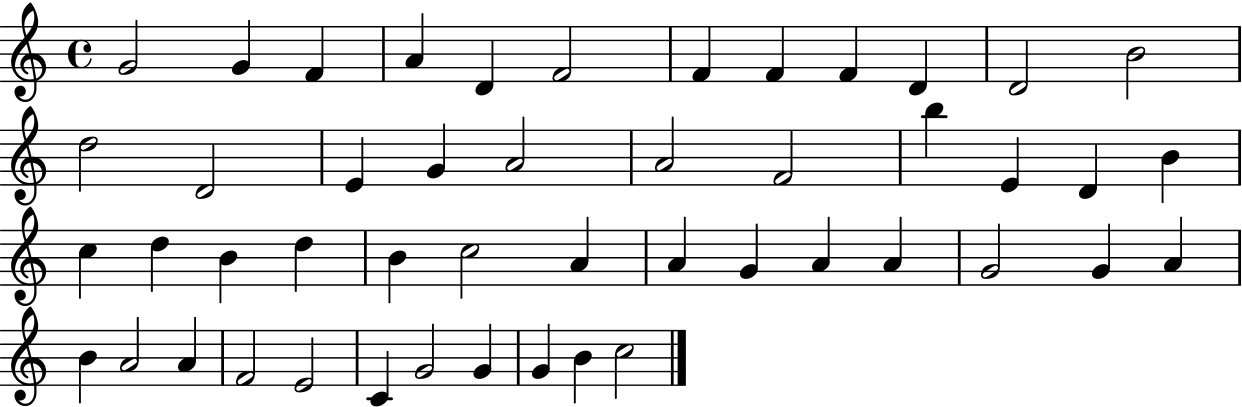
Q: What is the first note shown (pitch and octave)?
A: G4